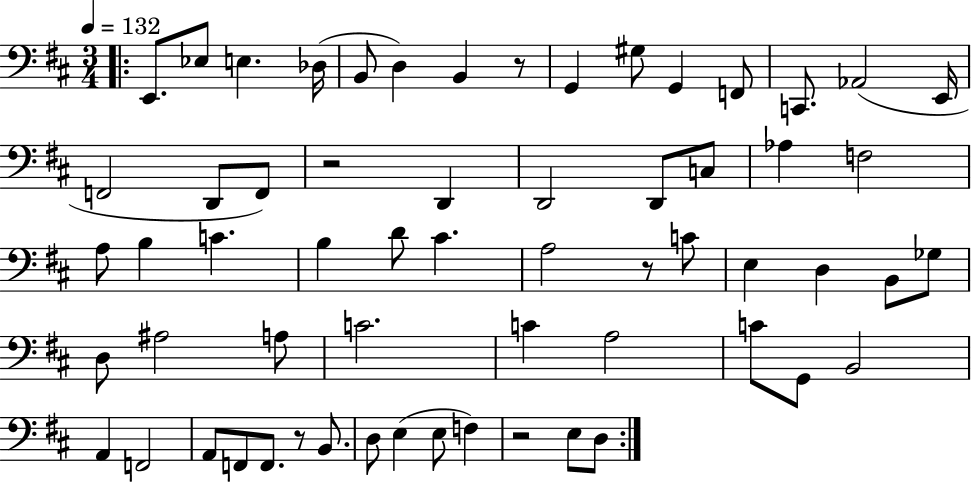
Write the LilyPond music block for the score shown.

{
  \clef bass
  \numericTimeSignature
  \time 3/4
  \key d \major
  \tempo 4 = 132
  \repeat volta 2 { \bar ".|:" e,8. ees8 e4. des16( | b,8 d4) b,4 r8 | g,4 gis8 g,4 f,8 | c,8. aes,2( e,16 | \break f,2 d,8 f,8) | r2 d,4 | d,2 d,8 c8 | aes4 f2 | \break a8 b4 c'4. | b4 d'8 cis'4. | a2 r8 c'8 | e4 d4 b,8 ges8 | \break d8 ais2 a8 | c'2. | c'4 a2 | c'8 g,8 b,2 | \break a,4 f,2 | a,8 f,8 f,8. r8 b,8. | d8 e4( e8 f4) | r2 e8 d8 | \break }
}